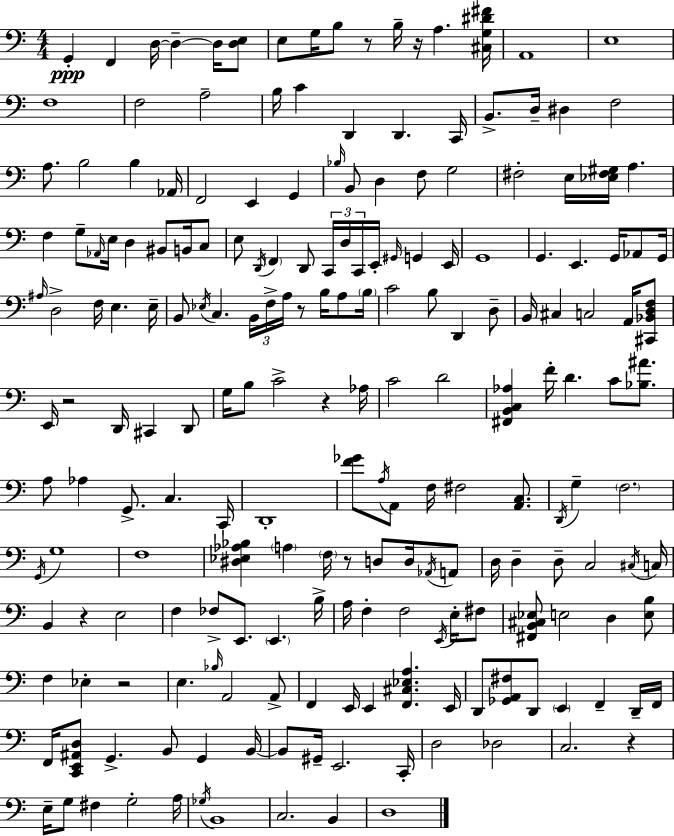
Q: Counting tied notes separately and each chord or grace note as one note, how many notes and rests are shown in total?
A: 203